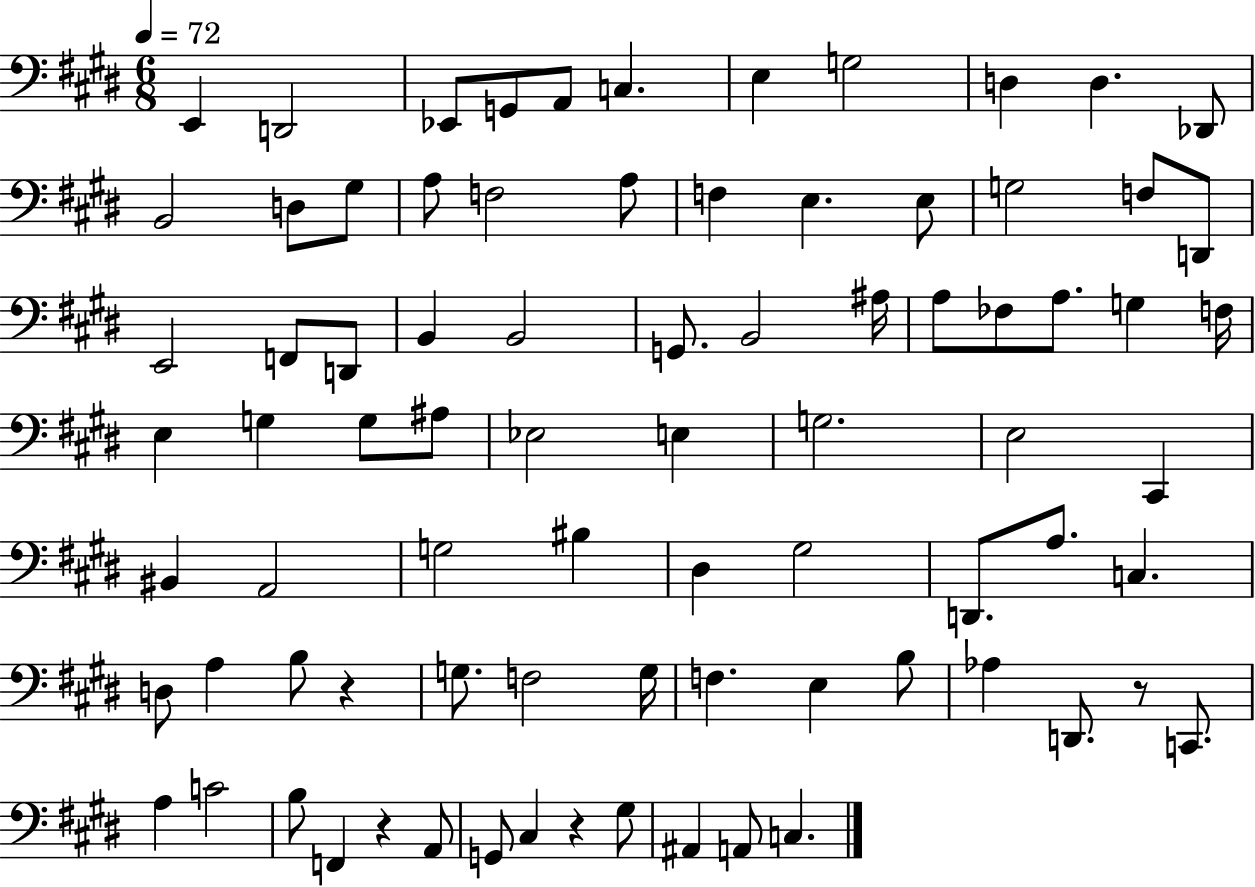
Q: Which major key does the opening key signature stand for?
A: E major